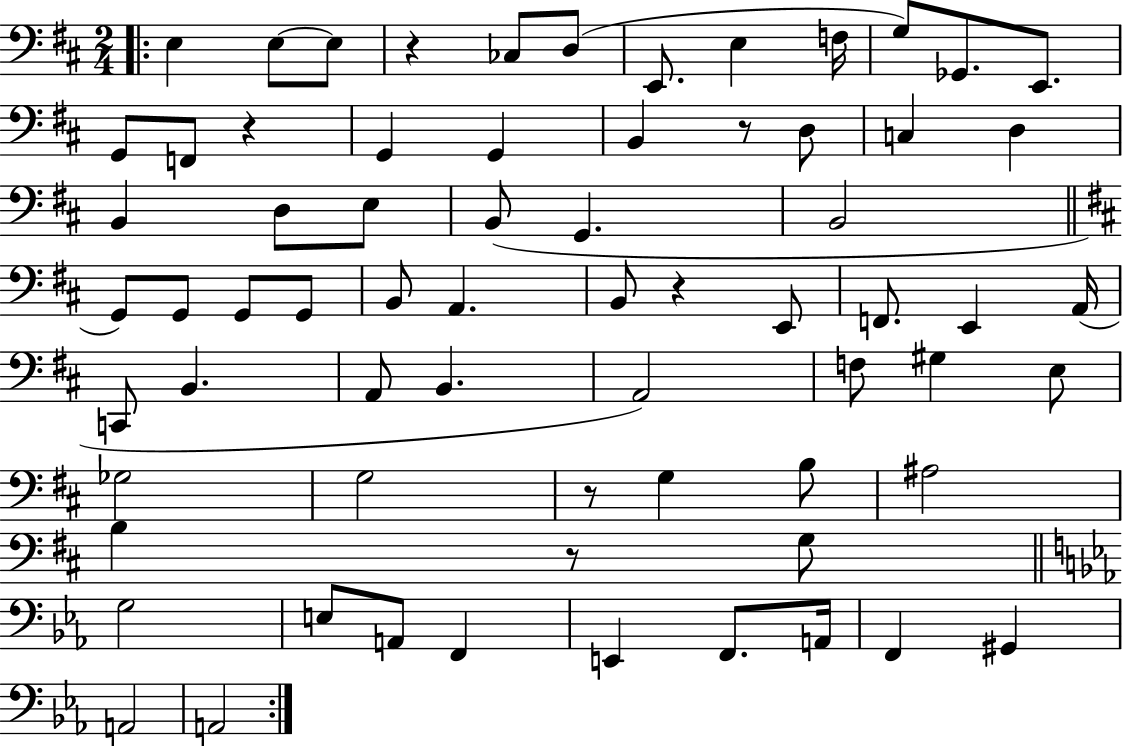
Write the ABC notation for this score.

X:1
T:
M:2/4
L:1/8
K:D clef=bass
|: E,2 E,- E, | z2 _C, (D, | E,,3/2 E,2 =F,/2 | G,) _G,,3/2 E,,3/2 |
G,, =F,, z2 | G,,2 G,,2 | B,,2 z D, | =C,2 D,2 |
B,,2 D, E, | (B,, G,,3 | B,,4 ||
K:D clef=bass
G,,) G,, G,, G,, | B,, A,,3 | B,, z2 E,, | =F,,3/2 E,,2 (A,,/2 |
=C,, B,,3 | A,, B,,3 | A,,4) | =F, ^G,2 E, |
_G,4 | G,4 | z G,2 B, | ^A,4 |
B,2 z G, ||
K:Cm clef=bass
G,4 | =E, =A,, F,,2 | =E,,2 F,,3/2 =A,,/2 | F,,2 ^G,,2 |
=A,,4 | =A,,4 :|